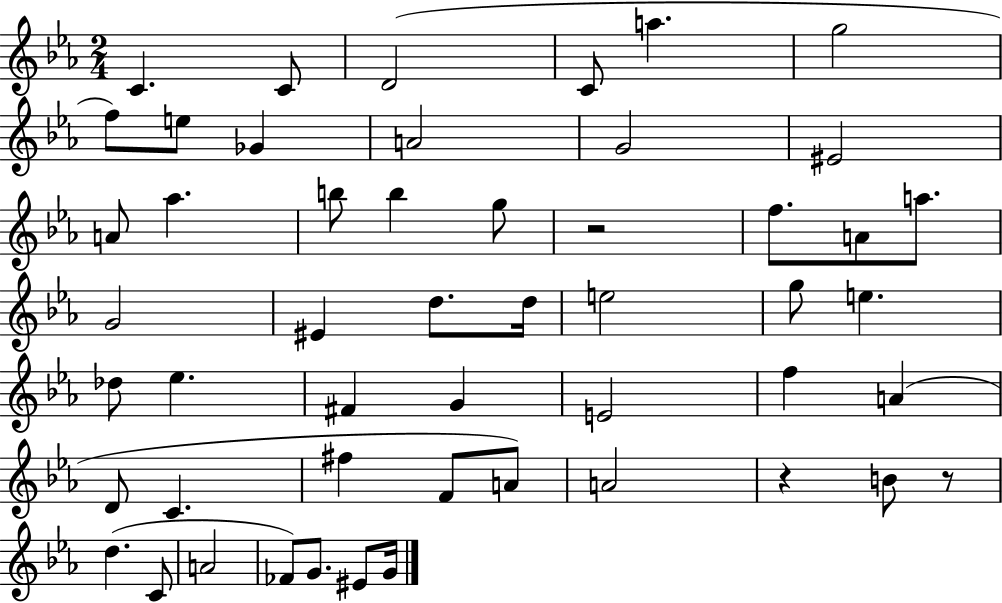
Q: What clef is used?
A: treble